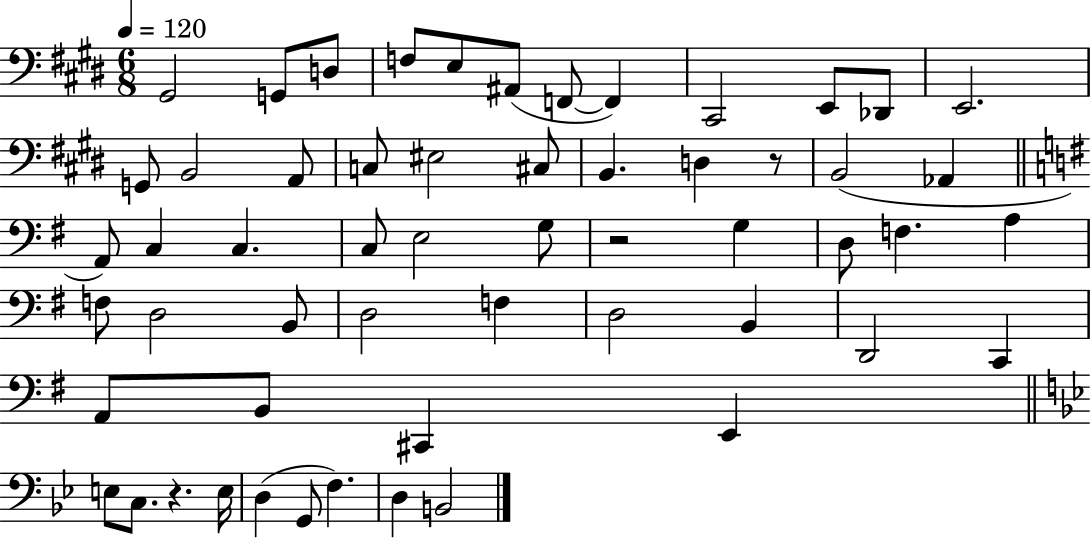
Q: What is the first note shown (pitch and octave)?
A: G#2